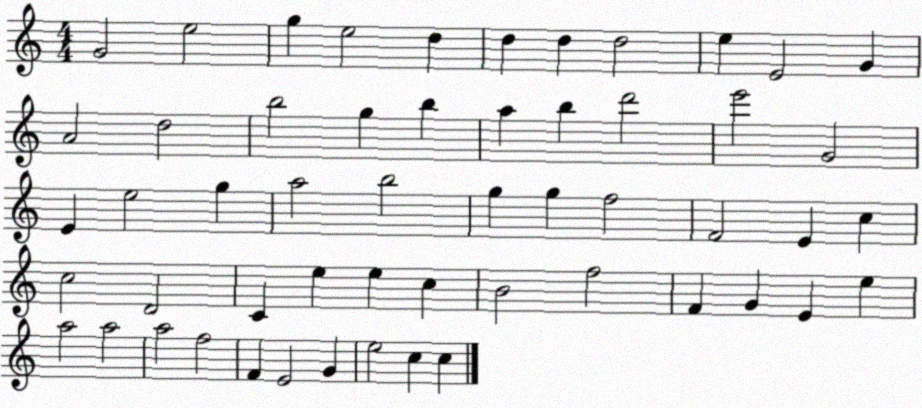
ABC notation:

X:1
T:
M:4/4
L:1/8
K:C
G4 e4 | g2 e4 d2 | d2 d2 d4 | e2 E4 G2 |
A4 d4 | b4 g2 b2 | a2 b2 d'4 | e'4 G4 |
E2 e4 g2 | a4 b4 | g2 g2 f4 | F4 E2 c2 |
c4 D4 | C2 e2 e2 c2 | B4 f4 | F2 G2 E2 e2 |
a4 a4 | a4 f4 | F2 E4 G2 | e4 c2 c2 |]